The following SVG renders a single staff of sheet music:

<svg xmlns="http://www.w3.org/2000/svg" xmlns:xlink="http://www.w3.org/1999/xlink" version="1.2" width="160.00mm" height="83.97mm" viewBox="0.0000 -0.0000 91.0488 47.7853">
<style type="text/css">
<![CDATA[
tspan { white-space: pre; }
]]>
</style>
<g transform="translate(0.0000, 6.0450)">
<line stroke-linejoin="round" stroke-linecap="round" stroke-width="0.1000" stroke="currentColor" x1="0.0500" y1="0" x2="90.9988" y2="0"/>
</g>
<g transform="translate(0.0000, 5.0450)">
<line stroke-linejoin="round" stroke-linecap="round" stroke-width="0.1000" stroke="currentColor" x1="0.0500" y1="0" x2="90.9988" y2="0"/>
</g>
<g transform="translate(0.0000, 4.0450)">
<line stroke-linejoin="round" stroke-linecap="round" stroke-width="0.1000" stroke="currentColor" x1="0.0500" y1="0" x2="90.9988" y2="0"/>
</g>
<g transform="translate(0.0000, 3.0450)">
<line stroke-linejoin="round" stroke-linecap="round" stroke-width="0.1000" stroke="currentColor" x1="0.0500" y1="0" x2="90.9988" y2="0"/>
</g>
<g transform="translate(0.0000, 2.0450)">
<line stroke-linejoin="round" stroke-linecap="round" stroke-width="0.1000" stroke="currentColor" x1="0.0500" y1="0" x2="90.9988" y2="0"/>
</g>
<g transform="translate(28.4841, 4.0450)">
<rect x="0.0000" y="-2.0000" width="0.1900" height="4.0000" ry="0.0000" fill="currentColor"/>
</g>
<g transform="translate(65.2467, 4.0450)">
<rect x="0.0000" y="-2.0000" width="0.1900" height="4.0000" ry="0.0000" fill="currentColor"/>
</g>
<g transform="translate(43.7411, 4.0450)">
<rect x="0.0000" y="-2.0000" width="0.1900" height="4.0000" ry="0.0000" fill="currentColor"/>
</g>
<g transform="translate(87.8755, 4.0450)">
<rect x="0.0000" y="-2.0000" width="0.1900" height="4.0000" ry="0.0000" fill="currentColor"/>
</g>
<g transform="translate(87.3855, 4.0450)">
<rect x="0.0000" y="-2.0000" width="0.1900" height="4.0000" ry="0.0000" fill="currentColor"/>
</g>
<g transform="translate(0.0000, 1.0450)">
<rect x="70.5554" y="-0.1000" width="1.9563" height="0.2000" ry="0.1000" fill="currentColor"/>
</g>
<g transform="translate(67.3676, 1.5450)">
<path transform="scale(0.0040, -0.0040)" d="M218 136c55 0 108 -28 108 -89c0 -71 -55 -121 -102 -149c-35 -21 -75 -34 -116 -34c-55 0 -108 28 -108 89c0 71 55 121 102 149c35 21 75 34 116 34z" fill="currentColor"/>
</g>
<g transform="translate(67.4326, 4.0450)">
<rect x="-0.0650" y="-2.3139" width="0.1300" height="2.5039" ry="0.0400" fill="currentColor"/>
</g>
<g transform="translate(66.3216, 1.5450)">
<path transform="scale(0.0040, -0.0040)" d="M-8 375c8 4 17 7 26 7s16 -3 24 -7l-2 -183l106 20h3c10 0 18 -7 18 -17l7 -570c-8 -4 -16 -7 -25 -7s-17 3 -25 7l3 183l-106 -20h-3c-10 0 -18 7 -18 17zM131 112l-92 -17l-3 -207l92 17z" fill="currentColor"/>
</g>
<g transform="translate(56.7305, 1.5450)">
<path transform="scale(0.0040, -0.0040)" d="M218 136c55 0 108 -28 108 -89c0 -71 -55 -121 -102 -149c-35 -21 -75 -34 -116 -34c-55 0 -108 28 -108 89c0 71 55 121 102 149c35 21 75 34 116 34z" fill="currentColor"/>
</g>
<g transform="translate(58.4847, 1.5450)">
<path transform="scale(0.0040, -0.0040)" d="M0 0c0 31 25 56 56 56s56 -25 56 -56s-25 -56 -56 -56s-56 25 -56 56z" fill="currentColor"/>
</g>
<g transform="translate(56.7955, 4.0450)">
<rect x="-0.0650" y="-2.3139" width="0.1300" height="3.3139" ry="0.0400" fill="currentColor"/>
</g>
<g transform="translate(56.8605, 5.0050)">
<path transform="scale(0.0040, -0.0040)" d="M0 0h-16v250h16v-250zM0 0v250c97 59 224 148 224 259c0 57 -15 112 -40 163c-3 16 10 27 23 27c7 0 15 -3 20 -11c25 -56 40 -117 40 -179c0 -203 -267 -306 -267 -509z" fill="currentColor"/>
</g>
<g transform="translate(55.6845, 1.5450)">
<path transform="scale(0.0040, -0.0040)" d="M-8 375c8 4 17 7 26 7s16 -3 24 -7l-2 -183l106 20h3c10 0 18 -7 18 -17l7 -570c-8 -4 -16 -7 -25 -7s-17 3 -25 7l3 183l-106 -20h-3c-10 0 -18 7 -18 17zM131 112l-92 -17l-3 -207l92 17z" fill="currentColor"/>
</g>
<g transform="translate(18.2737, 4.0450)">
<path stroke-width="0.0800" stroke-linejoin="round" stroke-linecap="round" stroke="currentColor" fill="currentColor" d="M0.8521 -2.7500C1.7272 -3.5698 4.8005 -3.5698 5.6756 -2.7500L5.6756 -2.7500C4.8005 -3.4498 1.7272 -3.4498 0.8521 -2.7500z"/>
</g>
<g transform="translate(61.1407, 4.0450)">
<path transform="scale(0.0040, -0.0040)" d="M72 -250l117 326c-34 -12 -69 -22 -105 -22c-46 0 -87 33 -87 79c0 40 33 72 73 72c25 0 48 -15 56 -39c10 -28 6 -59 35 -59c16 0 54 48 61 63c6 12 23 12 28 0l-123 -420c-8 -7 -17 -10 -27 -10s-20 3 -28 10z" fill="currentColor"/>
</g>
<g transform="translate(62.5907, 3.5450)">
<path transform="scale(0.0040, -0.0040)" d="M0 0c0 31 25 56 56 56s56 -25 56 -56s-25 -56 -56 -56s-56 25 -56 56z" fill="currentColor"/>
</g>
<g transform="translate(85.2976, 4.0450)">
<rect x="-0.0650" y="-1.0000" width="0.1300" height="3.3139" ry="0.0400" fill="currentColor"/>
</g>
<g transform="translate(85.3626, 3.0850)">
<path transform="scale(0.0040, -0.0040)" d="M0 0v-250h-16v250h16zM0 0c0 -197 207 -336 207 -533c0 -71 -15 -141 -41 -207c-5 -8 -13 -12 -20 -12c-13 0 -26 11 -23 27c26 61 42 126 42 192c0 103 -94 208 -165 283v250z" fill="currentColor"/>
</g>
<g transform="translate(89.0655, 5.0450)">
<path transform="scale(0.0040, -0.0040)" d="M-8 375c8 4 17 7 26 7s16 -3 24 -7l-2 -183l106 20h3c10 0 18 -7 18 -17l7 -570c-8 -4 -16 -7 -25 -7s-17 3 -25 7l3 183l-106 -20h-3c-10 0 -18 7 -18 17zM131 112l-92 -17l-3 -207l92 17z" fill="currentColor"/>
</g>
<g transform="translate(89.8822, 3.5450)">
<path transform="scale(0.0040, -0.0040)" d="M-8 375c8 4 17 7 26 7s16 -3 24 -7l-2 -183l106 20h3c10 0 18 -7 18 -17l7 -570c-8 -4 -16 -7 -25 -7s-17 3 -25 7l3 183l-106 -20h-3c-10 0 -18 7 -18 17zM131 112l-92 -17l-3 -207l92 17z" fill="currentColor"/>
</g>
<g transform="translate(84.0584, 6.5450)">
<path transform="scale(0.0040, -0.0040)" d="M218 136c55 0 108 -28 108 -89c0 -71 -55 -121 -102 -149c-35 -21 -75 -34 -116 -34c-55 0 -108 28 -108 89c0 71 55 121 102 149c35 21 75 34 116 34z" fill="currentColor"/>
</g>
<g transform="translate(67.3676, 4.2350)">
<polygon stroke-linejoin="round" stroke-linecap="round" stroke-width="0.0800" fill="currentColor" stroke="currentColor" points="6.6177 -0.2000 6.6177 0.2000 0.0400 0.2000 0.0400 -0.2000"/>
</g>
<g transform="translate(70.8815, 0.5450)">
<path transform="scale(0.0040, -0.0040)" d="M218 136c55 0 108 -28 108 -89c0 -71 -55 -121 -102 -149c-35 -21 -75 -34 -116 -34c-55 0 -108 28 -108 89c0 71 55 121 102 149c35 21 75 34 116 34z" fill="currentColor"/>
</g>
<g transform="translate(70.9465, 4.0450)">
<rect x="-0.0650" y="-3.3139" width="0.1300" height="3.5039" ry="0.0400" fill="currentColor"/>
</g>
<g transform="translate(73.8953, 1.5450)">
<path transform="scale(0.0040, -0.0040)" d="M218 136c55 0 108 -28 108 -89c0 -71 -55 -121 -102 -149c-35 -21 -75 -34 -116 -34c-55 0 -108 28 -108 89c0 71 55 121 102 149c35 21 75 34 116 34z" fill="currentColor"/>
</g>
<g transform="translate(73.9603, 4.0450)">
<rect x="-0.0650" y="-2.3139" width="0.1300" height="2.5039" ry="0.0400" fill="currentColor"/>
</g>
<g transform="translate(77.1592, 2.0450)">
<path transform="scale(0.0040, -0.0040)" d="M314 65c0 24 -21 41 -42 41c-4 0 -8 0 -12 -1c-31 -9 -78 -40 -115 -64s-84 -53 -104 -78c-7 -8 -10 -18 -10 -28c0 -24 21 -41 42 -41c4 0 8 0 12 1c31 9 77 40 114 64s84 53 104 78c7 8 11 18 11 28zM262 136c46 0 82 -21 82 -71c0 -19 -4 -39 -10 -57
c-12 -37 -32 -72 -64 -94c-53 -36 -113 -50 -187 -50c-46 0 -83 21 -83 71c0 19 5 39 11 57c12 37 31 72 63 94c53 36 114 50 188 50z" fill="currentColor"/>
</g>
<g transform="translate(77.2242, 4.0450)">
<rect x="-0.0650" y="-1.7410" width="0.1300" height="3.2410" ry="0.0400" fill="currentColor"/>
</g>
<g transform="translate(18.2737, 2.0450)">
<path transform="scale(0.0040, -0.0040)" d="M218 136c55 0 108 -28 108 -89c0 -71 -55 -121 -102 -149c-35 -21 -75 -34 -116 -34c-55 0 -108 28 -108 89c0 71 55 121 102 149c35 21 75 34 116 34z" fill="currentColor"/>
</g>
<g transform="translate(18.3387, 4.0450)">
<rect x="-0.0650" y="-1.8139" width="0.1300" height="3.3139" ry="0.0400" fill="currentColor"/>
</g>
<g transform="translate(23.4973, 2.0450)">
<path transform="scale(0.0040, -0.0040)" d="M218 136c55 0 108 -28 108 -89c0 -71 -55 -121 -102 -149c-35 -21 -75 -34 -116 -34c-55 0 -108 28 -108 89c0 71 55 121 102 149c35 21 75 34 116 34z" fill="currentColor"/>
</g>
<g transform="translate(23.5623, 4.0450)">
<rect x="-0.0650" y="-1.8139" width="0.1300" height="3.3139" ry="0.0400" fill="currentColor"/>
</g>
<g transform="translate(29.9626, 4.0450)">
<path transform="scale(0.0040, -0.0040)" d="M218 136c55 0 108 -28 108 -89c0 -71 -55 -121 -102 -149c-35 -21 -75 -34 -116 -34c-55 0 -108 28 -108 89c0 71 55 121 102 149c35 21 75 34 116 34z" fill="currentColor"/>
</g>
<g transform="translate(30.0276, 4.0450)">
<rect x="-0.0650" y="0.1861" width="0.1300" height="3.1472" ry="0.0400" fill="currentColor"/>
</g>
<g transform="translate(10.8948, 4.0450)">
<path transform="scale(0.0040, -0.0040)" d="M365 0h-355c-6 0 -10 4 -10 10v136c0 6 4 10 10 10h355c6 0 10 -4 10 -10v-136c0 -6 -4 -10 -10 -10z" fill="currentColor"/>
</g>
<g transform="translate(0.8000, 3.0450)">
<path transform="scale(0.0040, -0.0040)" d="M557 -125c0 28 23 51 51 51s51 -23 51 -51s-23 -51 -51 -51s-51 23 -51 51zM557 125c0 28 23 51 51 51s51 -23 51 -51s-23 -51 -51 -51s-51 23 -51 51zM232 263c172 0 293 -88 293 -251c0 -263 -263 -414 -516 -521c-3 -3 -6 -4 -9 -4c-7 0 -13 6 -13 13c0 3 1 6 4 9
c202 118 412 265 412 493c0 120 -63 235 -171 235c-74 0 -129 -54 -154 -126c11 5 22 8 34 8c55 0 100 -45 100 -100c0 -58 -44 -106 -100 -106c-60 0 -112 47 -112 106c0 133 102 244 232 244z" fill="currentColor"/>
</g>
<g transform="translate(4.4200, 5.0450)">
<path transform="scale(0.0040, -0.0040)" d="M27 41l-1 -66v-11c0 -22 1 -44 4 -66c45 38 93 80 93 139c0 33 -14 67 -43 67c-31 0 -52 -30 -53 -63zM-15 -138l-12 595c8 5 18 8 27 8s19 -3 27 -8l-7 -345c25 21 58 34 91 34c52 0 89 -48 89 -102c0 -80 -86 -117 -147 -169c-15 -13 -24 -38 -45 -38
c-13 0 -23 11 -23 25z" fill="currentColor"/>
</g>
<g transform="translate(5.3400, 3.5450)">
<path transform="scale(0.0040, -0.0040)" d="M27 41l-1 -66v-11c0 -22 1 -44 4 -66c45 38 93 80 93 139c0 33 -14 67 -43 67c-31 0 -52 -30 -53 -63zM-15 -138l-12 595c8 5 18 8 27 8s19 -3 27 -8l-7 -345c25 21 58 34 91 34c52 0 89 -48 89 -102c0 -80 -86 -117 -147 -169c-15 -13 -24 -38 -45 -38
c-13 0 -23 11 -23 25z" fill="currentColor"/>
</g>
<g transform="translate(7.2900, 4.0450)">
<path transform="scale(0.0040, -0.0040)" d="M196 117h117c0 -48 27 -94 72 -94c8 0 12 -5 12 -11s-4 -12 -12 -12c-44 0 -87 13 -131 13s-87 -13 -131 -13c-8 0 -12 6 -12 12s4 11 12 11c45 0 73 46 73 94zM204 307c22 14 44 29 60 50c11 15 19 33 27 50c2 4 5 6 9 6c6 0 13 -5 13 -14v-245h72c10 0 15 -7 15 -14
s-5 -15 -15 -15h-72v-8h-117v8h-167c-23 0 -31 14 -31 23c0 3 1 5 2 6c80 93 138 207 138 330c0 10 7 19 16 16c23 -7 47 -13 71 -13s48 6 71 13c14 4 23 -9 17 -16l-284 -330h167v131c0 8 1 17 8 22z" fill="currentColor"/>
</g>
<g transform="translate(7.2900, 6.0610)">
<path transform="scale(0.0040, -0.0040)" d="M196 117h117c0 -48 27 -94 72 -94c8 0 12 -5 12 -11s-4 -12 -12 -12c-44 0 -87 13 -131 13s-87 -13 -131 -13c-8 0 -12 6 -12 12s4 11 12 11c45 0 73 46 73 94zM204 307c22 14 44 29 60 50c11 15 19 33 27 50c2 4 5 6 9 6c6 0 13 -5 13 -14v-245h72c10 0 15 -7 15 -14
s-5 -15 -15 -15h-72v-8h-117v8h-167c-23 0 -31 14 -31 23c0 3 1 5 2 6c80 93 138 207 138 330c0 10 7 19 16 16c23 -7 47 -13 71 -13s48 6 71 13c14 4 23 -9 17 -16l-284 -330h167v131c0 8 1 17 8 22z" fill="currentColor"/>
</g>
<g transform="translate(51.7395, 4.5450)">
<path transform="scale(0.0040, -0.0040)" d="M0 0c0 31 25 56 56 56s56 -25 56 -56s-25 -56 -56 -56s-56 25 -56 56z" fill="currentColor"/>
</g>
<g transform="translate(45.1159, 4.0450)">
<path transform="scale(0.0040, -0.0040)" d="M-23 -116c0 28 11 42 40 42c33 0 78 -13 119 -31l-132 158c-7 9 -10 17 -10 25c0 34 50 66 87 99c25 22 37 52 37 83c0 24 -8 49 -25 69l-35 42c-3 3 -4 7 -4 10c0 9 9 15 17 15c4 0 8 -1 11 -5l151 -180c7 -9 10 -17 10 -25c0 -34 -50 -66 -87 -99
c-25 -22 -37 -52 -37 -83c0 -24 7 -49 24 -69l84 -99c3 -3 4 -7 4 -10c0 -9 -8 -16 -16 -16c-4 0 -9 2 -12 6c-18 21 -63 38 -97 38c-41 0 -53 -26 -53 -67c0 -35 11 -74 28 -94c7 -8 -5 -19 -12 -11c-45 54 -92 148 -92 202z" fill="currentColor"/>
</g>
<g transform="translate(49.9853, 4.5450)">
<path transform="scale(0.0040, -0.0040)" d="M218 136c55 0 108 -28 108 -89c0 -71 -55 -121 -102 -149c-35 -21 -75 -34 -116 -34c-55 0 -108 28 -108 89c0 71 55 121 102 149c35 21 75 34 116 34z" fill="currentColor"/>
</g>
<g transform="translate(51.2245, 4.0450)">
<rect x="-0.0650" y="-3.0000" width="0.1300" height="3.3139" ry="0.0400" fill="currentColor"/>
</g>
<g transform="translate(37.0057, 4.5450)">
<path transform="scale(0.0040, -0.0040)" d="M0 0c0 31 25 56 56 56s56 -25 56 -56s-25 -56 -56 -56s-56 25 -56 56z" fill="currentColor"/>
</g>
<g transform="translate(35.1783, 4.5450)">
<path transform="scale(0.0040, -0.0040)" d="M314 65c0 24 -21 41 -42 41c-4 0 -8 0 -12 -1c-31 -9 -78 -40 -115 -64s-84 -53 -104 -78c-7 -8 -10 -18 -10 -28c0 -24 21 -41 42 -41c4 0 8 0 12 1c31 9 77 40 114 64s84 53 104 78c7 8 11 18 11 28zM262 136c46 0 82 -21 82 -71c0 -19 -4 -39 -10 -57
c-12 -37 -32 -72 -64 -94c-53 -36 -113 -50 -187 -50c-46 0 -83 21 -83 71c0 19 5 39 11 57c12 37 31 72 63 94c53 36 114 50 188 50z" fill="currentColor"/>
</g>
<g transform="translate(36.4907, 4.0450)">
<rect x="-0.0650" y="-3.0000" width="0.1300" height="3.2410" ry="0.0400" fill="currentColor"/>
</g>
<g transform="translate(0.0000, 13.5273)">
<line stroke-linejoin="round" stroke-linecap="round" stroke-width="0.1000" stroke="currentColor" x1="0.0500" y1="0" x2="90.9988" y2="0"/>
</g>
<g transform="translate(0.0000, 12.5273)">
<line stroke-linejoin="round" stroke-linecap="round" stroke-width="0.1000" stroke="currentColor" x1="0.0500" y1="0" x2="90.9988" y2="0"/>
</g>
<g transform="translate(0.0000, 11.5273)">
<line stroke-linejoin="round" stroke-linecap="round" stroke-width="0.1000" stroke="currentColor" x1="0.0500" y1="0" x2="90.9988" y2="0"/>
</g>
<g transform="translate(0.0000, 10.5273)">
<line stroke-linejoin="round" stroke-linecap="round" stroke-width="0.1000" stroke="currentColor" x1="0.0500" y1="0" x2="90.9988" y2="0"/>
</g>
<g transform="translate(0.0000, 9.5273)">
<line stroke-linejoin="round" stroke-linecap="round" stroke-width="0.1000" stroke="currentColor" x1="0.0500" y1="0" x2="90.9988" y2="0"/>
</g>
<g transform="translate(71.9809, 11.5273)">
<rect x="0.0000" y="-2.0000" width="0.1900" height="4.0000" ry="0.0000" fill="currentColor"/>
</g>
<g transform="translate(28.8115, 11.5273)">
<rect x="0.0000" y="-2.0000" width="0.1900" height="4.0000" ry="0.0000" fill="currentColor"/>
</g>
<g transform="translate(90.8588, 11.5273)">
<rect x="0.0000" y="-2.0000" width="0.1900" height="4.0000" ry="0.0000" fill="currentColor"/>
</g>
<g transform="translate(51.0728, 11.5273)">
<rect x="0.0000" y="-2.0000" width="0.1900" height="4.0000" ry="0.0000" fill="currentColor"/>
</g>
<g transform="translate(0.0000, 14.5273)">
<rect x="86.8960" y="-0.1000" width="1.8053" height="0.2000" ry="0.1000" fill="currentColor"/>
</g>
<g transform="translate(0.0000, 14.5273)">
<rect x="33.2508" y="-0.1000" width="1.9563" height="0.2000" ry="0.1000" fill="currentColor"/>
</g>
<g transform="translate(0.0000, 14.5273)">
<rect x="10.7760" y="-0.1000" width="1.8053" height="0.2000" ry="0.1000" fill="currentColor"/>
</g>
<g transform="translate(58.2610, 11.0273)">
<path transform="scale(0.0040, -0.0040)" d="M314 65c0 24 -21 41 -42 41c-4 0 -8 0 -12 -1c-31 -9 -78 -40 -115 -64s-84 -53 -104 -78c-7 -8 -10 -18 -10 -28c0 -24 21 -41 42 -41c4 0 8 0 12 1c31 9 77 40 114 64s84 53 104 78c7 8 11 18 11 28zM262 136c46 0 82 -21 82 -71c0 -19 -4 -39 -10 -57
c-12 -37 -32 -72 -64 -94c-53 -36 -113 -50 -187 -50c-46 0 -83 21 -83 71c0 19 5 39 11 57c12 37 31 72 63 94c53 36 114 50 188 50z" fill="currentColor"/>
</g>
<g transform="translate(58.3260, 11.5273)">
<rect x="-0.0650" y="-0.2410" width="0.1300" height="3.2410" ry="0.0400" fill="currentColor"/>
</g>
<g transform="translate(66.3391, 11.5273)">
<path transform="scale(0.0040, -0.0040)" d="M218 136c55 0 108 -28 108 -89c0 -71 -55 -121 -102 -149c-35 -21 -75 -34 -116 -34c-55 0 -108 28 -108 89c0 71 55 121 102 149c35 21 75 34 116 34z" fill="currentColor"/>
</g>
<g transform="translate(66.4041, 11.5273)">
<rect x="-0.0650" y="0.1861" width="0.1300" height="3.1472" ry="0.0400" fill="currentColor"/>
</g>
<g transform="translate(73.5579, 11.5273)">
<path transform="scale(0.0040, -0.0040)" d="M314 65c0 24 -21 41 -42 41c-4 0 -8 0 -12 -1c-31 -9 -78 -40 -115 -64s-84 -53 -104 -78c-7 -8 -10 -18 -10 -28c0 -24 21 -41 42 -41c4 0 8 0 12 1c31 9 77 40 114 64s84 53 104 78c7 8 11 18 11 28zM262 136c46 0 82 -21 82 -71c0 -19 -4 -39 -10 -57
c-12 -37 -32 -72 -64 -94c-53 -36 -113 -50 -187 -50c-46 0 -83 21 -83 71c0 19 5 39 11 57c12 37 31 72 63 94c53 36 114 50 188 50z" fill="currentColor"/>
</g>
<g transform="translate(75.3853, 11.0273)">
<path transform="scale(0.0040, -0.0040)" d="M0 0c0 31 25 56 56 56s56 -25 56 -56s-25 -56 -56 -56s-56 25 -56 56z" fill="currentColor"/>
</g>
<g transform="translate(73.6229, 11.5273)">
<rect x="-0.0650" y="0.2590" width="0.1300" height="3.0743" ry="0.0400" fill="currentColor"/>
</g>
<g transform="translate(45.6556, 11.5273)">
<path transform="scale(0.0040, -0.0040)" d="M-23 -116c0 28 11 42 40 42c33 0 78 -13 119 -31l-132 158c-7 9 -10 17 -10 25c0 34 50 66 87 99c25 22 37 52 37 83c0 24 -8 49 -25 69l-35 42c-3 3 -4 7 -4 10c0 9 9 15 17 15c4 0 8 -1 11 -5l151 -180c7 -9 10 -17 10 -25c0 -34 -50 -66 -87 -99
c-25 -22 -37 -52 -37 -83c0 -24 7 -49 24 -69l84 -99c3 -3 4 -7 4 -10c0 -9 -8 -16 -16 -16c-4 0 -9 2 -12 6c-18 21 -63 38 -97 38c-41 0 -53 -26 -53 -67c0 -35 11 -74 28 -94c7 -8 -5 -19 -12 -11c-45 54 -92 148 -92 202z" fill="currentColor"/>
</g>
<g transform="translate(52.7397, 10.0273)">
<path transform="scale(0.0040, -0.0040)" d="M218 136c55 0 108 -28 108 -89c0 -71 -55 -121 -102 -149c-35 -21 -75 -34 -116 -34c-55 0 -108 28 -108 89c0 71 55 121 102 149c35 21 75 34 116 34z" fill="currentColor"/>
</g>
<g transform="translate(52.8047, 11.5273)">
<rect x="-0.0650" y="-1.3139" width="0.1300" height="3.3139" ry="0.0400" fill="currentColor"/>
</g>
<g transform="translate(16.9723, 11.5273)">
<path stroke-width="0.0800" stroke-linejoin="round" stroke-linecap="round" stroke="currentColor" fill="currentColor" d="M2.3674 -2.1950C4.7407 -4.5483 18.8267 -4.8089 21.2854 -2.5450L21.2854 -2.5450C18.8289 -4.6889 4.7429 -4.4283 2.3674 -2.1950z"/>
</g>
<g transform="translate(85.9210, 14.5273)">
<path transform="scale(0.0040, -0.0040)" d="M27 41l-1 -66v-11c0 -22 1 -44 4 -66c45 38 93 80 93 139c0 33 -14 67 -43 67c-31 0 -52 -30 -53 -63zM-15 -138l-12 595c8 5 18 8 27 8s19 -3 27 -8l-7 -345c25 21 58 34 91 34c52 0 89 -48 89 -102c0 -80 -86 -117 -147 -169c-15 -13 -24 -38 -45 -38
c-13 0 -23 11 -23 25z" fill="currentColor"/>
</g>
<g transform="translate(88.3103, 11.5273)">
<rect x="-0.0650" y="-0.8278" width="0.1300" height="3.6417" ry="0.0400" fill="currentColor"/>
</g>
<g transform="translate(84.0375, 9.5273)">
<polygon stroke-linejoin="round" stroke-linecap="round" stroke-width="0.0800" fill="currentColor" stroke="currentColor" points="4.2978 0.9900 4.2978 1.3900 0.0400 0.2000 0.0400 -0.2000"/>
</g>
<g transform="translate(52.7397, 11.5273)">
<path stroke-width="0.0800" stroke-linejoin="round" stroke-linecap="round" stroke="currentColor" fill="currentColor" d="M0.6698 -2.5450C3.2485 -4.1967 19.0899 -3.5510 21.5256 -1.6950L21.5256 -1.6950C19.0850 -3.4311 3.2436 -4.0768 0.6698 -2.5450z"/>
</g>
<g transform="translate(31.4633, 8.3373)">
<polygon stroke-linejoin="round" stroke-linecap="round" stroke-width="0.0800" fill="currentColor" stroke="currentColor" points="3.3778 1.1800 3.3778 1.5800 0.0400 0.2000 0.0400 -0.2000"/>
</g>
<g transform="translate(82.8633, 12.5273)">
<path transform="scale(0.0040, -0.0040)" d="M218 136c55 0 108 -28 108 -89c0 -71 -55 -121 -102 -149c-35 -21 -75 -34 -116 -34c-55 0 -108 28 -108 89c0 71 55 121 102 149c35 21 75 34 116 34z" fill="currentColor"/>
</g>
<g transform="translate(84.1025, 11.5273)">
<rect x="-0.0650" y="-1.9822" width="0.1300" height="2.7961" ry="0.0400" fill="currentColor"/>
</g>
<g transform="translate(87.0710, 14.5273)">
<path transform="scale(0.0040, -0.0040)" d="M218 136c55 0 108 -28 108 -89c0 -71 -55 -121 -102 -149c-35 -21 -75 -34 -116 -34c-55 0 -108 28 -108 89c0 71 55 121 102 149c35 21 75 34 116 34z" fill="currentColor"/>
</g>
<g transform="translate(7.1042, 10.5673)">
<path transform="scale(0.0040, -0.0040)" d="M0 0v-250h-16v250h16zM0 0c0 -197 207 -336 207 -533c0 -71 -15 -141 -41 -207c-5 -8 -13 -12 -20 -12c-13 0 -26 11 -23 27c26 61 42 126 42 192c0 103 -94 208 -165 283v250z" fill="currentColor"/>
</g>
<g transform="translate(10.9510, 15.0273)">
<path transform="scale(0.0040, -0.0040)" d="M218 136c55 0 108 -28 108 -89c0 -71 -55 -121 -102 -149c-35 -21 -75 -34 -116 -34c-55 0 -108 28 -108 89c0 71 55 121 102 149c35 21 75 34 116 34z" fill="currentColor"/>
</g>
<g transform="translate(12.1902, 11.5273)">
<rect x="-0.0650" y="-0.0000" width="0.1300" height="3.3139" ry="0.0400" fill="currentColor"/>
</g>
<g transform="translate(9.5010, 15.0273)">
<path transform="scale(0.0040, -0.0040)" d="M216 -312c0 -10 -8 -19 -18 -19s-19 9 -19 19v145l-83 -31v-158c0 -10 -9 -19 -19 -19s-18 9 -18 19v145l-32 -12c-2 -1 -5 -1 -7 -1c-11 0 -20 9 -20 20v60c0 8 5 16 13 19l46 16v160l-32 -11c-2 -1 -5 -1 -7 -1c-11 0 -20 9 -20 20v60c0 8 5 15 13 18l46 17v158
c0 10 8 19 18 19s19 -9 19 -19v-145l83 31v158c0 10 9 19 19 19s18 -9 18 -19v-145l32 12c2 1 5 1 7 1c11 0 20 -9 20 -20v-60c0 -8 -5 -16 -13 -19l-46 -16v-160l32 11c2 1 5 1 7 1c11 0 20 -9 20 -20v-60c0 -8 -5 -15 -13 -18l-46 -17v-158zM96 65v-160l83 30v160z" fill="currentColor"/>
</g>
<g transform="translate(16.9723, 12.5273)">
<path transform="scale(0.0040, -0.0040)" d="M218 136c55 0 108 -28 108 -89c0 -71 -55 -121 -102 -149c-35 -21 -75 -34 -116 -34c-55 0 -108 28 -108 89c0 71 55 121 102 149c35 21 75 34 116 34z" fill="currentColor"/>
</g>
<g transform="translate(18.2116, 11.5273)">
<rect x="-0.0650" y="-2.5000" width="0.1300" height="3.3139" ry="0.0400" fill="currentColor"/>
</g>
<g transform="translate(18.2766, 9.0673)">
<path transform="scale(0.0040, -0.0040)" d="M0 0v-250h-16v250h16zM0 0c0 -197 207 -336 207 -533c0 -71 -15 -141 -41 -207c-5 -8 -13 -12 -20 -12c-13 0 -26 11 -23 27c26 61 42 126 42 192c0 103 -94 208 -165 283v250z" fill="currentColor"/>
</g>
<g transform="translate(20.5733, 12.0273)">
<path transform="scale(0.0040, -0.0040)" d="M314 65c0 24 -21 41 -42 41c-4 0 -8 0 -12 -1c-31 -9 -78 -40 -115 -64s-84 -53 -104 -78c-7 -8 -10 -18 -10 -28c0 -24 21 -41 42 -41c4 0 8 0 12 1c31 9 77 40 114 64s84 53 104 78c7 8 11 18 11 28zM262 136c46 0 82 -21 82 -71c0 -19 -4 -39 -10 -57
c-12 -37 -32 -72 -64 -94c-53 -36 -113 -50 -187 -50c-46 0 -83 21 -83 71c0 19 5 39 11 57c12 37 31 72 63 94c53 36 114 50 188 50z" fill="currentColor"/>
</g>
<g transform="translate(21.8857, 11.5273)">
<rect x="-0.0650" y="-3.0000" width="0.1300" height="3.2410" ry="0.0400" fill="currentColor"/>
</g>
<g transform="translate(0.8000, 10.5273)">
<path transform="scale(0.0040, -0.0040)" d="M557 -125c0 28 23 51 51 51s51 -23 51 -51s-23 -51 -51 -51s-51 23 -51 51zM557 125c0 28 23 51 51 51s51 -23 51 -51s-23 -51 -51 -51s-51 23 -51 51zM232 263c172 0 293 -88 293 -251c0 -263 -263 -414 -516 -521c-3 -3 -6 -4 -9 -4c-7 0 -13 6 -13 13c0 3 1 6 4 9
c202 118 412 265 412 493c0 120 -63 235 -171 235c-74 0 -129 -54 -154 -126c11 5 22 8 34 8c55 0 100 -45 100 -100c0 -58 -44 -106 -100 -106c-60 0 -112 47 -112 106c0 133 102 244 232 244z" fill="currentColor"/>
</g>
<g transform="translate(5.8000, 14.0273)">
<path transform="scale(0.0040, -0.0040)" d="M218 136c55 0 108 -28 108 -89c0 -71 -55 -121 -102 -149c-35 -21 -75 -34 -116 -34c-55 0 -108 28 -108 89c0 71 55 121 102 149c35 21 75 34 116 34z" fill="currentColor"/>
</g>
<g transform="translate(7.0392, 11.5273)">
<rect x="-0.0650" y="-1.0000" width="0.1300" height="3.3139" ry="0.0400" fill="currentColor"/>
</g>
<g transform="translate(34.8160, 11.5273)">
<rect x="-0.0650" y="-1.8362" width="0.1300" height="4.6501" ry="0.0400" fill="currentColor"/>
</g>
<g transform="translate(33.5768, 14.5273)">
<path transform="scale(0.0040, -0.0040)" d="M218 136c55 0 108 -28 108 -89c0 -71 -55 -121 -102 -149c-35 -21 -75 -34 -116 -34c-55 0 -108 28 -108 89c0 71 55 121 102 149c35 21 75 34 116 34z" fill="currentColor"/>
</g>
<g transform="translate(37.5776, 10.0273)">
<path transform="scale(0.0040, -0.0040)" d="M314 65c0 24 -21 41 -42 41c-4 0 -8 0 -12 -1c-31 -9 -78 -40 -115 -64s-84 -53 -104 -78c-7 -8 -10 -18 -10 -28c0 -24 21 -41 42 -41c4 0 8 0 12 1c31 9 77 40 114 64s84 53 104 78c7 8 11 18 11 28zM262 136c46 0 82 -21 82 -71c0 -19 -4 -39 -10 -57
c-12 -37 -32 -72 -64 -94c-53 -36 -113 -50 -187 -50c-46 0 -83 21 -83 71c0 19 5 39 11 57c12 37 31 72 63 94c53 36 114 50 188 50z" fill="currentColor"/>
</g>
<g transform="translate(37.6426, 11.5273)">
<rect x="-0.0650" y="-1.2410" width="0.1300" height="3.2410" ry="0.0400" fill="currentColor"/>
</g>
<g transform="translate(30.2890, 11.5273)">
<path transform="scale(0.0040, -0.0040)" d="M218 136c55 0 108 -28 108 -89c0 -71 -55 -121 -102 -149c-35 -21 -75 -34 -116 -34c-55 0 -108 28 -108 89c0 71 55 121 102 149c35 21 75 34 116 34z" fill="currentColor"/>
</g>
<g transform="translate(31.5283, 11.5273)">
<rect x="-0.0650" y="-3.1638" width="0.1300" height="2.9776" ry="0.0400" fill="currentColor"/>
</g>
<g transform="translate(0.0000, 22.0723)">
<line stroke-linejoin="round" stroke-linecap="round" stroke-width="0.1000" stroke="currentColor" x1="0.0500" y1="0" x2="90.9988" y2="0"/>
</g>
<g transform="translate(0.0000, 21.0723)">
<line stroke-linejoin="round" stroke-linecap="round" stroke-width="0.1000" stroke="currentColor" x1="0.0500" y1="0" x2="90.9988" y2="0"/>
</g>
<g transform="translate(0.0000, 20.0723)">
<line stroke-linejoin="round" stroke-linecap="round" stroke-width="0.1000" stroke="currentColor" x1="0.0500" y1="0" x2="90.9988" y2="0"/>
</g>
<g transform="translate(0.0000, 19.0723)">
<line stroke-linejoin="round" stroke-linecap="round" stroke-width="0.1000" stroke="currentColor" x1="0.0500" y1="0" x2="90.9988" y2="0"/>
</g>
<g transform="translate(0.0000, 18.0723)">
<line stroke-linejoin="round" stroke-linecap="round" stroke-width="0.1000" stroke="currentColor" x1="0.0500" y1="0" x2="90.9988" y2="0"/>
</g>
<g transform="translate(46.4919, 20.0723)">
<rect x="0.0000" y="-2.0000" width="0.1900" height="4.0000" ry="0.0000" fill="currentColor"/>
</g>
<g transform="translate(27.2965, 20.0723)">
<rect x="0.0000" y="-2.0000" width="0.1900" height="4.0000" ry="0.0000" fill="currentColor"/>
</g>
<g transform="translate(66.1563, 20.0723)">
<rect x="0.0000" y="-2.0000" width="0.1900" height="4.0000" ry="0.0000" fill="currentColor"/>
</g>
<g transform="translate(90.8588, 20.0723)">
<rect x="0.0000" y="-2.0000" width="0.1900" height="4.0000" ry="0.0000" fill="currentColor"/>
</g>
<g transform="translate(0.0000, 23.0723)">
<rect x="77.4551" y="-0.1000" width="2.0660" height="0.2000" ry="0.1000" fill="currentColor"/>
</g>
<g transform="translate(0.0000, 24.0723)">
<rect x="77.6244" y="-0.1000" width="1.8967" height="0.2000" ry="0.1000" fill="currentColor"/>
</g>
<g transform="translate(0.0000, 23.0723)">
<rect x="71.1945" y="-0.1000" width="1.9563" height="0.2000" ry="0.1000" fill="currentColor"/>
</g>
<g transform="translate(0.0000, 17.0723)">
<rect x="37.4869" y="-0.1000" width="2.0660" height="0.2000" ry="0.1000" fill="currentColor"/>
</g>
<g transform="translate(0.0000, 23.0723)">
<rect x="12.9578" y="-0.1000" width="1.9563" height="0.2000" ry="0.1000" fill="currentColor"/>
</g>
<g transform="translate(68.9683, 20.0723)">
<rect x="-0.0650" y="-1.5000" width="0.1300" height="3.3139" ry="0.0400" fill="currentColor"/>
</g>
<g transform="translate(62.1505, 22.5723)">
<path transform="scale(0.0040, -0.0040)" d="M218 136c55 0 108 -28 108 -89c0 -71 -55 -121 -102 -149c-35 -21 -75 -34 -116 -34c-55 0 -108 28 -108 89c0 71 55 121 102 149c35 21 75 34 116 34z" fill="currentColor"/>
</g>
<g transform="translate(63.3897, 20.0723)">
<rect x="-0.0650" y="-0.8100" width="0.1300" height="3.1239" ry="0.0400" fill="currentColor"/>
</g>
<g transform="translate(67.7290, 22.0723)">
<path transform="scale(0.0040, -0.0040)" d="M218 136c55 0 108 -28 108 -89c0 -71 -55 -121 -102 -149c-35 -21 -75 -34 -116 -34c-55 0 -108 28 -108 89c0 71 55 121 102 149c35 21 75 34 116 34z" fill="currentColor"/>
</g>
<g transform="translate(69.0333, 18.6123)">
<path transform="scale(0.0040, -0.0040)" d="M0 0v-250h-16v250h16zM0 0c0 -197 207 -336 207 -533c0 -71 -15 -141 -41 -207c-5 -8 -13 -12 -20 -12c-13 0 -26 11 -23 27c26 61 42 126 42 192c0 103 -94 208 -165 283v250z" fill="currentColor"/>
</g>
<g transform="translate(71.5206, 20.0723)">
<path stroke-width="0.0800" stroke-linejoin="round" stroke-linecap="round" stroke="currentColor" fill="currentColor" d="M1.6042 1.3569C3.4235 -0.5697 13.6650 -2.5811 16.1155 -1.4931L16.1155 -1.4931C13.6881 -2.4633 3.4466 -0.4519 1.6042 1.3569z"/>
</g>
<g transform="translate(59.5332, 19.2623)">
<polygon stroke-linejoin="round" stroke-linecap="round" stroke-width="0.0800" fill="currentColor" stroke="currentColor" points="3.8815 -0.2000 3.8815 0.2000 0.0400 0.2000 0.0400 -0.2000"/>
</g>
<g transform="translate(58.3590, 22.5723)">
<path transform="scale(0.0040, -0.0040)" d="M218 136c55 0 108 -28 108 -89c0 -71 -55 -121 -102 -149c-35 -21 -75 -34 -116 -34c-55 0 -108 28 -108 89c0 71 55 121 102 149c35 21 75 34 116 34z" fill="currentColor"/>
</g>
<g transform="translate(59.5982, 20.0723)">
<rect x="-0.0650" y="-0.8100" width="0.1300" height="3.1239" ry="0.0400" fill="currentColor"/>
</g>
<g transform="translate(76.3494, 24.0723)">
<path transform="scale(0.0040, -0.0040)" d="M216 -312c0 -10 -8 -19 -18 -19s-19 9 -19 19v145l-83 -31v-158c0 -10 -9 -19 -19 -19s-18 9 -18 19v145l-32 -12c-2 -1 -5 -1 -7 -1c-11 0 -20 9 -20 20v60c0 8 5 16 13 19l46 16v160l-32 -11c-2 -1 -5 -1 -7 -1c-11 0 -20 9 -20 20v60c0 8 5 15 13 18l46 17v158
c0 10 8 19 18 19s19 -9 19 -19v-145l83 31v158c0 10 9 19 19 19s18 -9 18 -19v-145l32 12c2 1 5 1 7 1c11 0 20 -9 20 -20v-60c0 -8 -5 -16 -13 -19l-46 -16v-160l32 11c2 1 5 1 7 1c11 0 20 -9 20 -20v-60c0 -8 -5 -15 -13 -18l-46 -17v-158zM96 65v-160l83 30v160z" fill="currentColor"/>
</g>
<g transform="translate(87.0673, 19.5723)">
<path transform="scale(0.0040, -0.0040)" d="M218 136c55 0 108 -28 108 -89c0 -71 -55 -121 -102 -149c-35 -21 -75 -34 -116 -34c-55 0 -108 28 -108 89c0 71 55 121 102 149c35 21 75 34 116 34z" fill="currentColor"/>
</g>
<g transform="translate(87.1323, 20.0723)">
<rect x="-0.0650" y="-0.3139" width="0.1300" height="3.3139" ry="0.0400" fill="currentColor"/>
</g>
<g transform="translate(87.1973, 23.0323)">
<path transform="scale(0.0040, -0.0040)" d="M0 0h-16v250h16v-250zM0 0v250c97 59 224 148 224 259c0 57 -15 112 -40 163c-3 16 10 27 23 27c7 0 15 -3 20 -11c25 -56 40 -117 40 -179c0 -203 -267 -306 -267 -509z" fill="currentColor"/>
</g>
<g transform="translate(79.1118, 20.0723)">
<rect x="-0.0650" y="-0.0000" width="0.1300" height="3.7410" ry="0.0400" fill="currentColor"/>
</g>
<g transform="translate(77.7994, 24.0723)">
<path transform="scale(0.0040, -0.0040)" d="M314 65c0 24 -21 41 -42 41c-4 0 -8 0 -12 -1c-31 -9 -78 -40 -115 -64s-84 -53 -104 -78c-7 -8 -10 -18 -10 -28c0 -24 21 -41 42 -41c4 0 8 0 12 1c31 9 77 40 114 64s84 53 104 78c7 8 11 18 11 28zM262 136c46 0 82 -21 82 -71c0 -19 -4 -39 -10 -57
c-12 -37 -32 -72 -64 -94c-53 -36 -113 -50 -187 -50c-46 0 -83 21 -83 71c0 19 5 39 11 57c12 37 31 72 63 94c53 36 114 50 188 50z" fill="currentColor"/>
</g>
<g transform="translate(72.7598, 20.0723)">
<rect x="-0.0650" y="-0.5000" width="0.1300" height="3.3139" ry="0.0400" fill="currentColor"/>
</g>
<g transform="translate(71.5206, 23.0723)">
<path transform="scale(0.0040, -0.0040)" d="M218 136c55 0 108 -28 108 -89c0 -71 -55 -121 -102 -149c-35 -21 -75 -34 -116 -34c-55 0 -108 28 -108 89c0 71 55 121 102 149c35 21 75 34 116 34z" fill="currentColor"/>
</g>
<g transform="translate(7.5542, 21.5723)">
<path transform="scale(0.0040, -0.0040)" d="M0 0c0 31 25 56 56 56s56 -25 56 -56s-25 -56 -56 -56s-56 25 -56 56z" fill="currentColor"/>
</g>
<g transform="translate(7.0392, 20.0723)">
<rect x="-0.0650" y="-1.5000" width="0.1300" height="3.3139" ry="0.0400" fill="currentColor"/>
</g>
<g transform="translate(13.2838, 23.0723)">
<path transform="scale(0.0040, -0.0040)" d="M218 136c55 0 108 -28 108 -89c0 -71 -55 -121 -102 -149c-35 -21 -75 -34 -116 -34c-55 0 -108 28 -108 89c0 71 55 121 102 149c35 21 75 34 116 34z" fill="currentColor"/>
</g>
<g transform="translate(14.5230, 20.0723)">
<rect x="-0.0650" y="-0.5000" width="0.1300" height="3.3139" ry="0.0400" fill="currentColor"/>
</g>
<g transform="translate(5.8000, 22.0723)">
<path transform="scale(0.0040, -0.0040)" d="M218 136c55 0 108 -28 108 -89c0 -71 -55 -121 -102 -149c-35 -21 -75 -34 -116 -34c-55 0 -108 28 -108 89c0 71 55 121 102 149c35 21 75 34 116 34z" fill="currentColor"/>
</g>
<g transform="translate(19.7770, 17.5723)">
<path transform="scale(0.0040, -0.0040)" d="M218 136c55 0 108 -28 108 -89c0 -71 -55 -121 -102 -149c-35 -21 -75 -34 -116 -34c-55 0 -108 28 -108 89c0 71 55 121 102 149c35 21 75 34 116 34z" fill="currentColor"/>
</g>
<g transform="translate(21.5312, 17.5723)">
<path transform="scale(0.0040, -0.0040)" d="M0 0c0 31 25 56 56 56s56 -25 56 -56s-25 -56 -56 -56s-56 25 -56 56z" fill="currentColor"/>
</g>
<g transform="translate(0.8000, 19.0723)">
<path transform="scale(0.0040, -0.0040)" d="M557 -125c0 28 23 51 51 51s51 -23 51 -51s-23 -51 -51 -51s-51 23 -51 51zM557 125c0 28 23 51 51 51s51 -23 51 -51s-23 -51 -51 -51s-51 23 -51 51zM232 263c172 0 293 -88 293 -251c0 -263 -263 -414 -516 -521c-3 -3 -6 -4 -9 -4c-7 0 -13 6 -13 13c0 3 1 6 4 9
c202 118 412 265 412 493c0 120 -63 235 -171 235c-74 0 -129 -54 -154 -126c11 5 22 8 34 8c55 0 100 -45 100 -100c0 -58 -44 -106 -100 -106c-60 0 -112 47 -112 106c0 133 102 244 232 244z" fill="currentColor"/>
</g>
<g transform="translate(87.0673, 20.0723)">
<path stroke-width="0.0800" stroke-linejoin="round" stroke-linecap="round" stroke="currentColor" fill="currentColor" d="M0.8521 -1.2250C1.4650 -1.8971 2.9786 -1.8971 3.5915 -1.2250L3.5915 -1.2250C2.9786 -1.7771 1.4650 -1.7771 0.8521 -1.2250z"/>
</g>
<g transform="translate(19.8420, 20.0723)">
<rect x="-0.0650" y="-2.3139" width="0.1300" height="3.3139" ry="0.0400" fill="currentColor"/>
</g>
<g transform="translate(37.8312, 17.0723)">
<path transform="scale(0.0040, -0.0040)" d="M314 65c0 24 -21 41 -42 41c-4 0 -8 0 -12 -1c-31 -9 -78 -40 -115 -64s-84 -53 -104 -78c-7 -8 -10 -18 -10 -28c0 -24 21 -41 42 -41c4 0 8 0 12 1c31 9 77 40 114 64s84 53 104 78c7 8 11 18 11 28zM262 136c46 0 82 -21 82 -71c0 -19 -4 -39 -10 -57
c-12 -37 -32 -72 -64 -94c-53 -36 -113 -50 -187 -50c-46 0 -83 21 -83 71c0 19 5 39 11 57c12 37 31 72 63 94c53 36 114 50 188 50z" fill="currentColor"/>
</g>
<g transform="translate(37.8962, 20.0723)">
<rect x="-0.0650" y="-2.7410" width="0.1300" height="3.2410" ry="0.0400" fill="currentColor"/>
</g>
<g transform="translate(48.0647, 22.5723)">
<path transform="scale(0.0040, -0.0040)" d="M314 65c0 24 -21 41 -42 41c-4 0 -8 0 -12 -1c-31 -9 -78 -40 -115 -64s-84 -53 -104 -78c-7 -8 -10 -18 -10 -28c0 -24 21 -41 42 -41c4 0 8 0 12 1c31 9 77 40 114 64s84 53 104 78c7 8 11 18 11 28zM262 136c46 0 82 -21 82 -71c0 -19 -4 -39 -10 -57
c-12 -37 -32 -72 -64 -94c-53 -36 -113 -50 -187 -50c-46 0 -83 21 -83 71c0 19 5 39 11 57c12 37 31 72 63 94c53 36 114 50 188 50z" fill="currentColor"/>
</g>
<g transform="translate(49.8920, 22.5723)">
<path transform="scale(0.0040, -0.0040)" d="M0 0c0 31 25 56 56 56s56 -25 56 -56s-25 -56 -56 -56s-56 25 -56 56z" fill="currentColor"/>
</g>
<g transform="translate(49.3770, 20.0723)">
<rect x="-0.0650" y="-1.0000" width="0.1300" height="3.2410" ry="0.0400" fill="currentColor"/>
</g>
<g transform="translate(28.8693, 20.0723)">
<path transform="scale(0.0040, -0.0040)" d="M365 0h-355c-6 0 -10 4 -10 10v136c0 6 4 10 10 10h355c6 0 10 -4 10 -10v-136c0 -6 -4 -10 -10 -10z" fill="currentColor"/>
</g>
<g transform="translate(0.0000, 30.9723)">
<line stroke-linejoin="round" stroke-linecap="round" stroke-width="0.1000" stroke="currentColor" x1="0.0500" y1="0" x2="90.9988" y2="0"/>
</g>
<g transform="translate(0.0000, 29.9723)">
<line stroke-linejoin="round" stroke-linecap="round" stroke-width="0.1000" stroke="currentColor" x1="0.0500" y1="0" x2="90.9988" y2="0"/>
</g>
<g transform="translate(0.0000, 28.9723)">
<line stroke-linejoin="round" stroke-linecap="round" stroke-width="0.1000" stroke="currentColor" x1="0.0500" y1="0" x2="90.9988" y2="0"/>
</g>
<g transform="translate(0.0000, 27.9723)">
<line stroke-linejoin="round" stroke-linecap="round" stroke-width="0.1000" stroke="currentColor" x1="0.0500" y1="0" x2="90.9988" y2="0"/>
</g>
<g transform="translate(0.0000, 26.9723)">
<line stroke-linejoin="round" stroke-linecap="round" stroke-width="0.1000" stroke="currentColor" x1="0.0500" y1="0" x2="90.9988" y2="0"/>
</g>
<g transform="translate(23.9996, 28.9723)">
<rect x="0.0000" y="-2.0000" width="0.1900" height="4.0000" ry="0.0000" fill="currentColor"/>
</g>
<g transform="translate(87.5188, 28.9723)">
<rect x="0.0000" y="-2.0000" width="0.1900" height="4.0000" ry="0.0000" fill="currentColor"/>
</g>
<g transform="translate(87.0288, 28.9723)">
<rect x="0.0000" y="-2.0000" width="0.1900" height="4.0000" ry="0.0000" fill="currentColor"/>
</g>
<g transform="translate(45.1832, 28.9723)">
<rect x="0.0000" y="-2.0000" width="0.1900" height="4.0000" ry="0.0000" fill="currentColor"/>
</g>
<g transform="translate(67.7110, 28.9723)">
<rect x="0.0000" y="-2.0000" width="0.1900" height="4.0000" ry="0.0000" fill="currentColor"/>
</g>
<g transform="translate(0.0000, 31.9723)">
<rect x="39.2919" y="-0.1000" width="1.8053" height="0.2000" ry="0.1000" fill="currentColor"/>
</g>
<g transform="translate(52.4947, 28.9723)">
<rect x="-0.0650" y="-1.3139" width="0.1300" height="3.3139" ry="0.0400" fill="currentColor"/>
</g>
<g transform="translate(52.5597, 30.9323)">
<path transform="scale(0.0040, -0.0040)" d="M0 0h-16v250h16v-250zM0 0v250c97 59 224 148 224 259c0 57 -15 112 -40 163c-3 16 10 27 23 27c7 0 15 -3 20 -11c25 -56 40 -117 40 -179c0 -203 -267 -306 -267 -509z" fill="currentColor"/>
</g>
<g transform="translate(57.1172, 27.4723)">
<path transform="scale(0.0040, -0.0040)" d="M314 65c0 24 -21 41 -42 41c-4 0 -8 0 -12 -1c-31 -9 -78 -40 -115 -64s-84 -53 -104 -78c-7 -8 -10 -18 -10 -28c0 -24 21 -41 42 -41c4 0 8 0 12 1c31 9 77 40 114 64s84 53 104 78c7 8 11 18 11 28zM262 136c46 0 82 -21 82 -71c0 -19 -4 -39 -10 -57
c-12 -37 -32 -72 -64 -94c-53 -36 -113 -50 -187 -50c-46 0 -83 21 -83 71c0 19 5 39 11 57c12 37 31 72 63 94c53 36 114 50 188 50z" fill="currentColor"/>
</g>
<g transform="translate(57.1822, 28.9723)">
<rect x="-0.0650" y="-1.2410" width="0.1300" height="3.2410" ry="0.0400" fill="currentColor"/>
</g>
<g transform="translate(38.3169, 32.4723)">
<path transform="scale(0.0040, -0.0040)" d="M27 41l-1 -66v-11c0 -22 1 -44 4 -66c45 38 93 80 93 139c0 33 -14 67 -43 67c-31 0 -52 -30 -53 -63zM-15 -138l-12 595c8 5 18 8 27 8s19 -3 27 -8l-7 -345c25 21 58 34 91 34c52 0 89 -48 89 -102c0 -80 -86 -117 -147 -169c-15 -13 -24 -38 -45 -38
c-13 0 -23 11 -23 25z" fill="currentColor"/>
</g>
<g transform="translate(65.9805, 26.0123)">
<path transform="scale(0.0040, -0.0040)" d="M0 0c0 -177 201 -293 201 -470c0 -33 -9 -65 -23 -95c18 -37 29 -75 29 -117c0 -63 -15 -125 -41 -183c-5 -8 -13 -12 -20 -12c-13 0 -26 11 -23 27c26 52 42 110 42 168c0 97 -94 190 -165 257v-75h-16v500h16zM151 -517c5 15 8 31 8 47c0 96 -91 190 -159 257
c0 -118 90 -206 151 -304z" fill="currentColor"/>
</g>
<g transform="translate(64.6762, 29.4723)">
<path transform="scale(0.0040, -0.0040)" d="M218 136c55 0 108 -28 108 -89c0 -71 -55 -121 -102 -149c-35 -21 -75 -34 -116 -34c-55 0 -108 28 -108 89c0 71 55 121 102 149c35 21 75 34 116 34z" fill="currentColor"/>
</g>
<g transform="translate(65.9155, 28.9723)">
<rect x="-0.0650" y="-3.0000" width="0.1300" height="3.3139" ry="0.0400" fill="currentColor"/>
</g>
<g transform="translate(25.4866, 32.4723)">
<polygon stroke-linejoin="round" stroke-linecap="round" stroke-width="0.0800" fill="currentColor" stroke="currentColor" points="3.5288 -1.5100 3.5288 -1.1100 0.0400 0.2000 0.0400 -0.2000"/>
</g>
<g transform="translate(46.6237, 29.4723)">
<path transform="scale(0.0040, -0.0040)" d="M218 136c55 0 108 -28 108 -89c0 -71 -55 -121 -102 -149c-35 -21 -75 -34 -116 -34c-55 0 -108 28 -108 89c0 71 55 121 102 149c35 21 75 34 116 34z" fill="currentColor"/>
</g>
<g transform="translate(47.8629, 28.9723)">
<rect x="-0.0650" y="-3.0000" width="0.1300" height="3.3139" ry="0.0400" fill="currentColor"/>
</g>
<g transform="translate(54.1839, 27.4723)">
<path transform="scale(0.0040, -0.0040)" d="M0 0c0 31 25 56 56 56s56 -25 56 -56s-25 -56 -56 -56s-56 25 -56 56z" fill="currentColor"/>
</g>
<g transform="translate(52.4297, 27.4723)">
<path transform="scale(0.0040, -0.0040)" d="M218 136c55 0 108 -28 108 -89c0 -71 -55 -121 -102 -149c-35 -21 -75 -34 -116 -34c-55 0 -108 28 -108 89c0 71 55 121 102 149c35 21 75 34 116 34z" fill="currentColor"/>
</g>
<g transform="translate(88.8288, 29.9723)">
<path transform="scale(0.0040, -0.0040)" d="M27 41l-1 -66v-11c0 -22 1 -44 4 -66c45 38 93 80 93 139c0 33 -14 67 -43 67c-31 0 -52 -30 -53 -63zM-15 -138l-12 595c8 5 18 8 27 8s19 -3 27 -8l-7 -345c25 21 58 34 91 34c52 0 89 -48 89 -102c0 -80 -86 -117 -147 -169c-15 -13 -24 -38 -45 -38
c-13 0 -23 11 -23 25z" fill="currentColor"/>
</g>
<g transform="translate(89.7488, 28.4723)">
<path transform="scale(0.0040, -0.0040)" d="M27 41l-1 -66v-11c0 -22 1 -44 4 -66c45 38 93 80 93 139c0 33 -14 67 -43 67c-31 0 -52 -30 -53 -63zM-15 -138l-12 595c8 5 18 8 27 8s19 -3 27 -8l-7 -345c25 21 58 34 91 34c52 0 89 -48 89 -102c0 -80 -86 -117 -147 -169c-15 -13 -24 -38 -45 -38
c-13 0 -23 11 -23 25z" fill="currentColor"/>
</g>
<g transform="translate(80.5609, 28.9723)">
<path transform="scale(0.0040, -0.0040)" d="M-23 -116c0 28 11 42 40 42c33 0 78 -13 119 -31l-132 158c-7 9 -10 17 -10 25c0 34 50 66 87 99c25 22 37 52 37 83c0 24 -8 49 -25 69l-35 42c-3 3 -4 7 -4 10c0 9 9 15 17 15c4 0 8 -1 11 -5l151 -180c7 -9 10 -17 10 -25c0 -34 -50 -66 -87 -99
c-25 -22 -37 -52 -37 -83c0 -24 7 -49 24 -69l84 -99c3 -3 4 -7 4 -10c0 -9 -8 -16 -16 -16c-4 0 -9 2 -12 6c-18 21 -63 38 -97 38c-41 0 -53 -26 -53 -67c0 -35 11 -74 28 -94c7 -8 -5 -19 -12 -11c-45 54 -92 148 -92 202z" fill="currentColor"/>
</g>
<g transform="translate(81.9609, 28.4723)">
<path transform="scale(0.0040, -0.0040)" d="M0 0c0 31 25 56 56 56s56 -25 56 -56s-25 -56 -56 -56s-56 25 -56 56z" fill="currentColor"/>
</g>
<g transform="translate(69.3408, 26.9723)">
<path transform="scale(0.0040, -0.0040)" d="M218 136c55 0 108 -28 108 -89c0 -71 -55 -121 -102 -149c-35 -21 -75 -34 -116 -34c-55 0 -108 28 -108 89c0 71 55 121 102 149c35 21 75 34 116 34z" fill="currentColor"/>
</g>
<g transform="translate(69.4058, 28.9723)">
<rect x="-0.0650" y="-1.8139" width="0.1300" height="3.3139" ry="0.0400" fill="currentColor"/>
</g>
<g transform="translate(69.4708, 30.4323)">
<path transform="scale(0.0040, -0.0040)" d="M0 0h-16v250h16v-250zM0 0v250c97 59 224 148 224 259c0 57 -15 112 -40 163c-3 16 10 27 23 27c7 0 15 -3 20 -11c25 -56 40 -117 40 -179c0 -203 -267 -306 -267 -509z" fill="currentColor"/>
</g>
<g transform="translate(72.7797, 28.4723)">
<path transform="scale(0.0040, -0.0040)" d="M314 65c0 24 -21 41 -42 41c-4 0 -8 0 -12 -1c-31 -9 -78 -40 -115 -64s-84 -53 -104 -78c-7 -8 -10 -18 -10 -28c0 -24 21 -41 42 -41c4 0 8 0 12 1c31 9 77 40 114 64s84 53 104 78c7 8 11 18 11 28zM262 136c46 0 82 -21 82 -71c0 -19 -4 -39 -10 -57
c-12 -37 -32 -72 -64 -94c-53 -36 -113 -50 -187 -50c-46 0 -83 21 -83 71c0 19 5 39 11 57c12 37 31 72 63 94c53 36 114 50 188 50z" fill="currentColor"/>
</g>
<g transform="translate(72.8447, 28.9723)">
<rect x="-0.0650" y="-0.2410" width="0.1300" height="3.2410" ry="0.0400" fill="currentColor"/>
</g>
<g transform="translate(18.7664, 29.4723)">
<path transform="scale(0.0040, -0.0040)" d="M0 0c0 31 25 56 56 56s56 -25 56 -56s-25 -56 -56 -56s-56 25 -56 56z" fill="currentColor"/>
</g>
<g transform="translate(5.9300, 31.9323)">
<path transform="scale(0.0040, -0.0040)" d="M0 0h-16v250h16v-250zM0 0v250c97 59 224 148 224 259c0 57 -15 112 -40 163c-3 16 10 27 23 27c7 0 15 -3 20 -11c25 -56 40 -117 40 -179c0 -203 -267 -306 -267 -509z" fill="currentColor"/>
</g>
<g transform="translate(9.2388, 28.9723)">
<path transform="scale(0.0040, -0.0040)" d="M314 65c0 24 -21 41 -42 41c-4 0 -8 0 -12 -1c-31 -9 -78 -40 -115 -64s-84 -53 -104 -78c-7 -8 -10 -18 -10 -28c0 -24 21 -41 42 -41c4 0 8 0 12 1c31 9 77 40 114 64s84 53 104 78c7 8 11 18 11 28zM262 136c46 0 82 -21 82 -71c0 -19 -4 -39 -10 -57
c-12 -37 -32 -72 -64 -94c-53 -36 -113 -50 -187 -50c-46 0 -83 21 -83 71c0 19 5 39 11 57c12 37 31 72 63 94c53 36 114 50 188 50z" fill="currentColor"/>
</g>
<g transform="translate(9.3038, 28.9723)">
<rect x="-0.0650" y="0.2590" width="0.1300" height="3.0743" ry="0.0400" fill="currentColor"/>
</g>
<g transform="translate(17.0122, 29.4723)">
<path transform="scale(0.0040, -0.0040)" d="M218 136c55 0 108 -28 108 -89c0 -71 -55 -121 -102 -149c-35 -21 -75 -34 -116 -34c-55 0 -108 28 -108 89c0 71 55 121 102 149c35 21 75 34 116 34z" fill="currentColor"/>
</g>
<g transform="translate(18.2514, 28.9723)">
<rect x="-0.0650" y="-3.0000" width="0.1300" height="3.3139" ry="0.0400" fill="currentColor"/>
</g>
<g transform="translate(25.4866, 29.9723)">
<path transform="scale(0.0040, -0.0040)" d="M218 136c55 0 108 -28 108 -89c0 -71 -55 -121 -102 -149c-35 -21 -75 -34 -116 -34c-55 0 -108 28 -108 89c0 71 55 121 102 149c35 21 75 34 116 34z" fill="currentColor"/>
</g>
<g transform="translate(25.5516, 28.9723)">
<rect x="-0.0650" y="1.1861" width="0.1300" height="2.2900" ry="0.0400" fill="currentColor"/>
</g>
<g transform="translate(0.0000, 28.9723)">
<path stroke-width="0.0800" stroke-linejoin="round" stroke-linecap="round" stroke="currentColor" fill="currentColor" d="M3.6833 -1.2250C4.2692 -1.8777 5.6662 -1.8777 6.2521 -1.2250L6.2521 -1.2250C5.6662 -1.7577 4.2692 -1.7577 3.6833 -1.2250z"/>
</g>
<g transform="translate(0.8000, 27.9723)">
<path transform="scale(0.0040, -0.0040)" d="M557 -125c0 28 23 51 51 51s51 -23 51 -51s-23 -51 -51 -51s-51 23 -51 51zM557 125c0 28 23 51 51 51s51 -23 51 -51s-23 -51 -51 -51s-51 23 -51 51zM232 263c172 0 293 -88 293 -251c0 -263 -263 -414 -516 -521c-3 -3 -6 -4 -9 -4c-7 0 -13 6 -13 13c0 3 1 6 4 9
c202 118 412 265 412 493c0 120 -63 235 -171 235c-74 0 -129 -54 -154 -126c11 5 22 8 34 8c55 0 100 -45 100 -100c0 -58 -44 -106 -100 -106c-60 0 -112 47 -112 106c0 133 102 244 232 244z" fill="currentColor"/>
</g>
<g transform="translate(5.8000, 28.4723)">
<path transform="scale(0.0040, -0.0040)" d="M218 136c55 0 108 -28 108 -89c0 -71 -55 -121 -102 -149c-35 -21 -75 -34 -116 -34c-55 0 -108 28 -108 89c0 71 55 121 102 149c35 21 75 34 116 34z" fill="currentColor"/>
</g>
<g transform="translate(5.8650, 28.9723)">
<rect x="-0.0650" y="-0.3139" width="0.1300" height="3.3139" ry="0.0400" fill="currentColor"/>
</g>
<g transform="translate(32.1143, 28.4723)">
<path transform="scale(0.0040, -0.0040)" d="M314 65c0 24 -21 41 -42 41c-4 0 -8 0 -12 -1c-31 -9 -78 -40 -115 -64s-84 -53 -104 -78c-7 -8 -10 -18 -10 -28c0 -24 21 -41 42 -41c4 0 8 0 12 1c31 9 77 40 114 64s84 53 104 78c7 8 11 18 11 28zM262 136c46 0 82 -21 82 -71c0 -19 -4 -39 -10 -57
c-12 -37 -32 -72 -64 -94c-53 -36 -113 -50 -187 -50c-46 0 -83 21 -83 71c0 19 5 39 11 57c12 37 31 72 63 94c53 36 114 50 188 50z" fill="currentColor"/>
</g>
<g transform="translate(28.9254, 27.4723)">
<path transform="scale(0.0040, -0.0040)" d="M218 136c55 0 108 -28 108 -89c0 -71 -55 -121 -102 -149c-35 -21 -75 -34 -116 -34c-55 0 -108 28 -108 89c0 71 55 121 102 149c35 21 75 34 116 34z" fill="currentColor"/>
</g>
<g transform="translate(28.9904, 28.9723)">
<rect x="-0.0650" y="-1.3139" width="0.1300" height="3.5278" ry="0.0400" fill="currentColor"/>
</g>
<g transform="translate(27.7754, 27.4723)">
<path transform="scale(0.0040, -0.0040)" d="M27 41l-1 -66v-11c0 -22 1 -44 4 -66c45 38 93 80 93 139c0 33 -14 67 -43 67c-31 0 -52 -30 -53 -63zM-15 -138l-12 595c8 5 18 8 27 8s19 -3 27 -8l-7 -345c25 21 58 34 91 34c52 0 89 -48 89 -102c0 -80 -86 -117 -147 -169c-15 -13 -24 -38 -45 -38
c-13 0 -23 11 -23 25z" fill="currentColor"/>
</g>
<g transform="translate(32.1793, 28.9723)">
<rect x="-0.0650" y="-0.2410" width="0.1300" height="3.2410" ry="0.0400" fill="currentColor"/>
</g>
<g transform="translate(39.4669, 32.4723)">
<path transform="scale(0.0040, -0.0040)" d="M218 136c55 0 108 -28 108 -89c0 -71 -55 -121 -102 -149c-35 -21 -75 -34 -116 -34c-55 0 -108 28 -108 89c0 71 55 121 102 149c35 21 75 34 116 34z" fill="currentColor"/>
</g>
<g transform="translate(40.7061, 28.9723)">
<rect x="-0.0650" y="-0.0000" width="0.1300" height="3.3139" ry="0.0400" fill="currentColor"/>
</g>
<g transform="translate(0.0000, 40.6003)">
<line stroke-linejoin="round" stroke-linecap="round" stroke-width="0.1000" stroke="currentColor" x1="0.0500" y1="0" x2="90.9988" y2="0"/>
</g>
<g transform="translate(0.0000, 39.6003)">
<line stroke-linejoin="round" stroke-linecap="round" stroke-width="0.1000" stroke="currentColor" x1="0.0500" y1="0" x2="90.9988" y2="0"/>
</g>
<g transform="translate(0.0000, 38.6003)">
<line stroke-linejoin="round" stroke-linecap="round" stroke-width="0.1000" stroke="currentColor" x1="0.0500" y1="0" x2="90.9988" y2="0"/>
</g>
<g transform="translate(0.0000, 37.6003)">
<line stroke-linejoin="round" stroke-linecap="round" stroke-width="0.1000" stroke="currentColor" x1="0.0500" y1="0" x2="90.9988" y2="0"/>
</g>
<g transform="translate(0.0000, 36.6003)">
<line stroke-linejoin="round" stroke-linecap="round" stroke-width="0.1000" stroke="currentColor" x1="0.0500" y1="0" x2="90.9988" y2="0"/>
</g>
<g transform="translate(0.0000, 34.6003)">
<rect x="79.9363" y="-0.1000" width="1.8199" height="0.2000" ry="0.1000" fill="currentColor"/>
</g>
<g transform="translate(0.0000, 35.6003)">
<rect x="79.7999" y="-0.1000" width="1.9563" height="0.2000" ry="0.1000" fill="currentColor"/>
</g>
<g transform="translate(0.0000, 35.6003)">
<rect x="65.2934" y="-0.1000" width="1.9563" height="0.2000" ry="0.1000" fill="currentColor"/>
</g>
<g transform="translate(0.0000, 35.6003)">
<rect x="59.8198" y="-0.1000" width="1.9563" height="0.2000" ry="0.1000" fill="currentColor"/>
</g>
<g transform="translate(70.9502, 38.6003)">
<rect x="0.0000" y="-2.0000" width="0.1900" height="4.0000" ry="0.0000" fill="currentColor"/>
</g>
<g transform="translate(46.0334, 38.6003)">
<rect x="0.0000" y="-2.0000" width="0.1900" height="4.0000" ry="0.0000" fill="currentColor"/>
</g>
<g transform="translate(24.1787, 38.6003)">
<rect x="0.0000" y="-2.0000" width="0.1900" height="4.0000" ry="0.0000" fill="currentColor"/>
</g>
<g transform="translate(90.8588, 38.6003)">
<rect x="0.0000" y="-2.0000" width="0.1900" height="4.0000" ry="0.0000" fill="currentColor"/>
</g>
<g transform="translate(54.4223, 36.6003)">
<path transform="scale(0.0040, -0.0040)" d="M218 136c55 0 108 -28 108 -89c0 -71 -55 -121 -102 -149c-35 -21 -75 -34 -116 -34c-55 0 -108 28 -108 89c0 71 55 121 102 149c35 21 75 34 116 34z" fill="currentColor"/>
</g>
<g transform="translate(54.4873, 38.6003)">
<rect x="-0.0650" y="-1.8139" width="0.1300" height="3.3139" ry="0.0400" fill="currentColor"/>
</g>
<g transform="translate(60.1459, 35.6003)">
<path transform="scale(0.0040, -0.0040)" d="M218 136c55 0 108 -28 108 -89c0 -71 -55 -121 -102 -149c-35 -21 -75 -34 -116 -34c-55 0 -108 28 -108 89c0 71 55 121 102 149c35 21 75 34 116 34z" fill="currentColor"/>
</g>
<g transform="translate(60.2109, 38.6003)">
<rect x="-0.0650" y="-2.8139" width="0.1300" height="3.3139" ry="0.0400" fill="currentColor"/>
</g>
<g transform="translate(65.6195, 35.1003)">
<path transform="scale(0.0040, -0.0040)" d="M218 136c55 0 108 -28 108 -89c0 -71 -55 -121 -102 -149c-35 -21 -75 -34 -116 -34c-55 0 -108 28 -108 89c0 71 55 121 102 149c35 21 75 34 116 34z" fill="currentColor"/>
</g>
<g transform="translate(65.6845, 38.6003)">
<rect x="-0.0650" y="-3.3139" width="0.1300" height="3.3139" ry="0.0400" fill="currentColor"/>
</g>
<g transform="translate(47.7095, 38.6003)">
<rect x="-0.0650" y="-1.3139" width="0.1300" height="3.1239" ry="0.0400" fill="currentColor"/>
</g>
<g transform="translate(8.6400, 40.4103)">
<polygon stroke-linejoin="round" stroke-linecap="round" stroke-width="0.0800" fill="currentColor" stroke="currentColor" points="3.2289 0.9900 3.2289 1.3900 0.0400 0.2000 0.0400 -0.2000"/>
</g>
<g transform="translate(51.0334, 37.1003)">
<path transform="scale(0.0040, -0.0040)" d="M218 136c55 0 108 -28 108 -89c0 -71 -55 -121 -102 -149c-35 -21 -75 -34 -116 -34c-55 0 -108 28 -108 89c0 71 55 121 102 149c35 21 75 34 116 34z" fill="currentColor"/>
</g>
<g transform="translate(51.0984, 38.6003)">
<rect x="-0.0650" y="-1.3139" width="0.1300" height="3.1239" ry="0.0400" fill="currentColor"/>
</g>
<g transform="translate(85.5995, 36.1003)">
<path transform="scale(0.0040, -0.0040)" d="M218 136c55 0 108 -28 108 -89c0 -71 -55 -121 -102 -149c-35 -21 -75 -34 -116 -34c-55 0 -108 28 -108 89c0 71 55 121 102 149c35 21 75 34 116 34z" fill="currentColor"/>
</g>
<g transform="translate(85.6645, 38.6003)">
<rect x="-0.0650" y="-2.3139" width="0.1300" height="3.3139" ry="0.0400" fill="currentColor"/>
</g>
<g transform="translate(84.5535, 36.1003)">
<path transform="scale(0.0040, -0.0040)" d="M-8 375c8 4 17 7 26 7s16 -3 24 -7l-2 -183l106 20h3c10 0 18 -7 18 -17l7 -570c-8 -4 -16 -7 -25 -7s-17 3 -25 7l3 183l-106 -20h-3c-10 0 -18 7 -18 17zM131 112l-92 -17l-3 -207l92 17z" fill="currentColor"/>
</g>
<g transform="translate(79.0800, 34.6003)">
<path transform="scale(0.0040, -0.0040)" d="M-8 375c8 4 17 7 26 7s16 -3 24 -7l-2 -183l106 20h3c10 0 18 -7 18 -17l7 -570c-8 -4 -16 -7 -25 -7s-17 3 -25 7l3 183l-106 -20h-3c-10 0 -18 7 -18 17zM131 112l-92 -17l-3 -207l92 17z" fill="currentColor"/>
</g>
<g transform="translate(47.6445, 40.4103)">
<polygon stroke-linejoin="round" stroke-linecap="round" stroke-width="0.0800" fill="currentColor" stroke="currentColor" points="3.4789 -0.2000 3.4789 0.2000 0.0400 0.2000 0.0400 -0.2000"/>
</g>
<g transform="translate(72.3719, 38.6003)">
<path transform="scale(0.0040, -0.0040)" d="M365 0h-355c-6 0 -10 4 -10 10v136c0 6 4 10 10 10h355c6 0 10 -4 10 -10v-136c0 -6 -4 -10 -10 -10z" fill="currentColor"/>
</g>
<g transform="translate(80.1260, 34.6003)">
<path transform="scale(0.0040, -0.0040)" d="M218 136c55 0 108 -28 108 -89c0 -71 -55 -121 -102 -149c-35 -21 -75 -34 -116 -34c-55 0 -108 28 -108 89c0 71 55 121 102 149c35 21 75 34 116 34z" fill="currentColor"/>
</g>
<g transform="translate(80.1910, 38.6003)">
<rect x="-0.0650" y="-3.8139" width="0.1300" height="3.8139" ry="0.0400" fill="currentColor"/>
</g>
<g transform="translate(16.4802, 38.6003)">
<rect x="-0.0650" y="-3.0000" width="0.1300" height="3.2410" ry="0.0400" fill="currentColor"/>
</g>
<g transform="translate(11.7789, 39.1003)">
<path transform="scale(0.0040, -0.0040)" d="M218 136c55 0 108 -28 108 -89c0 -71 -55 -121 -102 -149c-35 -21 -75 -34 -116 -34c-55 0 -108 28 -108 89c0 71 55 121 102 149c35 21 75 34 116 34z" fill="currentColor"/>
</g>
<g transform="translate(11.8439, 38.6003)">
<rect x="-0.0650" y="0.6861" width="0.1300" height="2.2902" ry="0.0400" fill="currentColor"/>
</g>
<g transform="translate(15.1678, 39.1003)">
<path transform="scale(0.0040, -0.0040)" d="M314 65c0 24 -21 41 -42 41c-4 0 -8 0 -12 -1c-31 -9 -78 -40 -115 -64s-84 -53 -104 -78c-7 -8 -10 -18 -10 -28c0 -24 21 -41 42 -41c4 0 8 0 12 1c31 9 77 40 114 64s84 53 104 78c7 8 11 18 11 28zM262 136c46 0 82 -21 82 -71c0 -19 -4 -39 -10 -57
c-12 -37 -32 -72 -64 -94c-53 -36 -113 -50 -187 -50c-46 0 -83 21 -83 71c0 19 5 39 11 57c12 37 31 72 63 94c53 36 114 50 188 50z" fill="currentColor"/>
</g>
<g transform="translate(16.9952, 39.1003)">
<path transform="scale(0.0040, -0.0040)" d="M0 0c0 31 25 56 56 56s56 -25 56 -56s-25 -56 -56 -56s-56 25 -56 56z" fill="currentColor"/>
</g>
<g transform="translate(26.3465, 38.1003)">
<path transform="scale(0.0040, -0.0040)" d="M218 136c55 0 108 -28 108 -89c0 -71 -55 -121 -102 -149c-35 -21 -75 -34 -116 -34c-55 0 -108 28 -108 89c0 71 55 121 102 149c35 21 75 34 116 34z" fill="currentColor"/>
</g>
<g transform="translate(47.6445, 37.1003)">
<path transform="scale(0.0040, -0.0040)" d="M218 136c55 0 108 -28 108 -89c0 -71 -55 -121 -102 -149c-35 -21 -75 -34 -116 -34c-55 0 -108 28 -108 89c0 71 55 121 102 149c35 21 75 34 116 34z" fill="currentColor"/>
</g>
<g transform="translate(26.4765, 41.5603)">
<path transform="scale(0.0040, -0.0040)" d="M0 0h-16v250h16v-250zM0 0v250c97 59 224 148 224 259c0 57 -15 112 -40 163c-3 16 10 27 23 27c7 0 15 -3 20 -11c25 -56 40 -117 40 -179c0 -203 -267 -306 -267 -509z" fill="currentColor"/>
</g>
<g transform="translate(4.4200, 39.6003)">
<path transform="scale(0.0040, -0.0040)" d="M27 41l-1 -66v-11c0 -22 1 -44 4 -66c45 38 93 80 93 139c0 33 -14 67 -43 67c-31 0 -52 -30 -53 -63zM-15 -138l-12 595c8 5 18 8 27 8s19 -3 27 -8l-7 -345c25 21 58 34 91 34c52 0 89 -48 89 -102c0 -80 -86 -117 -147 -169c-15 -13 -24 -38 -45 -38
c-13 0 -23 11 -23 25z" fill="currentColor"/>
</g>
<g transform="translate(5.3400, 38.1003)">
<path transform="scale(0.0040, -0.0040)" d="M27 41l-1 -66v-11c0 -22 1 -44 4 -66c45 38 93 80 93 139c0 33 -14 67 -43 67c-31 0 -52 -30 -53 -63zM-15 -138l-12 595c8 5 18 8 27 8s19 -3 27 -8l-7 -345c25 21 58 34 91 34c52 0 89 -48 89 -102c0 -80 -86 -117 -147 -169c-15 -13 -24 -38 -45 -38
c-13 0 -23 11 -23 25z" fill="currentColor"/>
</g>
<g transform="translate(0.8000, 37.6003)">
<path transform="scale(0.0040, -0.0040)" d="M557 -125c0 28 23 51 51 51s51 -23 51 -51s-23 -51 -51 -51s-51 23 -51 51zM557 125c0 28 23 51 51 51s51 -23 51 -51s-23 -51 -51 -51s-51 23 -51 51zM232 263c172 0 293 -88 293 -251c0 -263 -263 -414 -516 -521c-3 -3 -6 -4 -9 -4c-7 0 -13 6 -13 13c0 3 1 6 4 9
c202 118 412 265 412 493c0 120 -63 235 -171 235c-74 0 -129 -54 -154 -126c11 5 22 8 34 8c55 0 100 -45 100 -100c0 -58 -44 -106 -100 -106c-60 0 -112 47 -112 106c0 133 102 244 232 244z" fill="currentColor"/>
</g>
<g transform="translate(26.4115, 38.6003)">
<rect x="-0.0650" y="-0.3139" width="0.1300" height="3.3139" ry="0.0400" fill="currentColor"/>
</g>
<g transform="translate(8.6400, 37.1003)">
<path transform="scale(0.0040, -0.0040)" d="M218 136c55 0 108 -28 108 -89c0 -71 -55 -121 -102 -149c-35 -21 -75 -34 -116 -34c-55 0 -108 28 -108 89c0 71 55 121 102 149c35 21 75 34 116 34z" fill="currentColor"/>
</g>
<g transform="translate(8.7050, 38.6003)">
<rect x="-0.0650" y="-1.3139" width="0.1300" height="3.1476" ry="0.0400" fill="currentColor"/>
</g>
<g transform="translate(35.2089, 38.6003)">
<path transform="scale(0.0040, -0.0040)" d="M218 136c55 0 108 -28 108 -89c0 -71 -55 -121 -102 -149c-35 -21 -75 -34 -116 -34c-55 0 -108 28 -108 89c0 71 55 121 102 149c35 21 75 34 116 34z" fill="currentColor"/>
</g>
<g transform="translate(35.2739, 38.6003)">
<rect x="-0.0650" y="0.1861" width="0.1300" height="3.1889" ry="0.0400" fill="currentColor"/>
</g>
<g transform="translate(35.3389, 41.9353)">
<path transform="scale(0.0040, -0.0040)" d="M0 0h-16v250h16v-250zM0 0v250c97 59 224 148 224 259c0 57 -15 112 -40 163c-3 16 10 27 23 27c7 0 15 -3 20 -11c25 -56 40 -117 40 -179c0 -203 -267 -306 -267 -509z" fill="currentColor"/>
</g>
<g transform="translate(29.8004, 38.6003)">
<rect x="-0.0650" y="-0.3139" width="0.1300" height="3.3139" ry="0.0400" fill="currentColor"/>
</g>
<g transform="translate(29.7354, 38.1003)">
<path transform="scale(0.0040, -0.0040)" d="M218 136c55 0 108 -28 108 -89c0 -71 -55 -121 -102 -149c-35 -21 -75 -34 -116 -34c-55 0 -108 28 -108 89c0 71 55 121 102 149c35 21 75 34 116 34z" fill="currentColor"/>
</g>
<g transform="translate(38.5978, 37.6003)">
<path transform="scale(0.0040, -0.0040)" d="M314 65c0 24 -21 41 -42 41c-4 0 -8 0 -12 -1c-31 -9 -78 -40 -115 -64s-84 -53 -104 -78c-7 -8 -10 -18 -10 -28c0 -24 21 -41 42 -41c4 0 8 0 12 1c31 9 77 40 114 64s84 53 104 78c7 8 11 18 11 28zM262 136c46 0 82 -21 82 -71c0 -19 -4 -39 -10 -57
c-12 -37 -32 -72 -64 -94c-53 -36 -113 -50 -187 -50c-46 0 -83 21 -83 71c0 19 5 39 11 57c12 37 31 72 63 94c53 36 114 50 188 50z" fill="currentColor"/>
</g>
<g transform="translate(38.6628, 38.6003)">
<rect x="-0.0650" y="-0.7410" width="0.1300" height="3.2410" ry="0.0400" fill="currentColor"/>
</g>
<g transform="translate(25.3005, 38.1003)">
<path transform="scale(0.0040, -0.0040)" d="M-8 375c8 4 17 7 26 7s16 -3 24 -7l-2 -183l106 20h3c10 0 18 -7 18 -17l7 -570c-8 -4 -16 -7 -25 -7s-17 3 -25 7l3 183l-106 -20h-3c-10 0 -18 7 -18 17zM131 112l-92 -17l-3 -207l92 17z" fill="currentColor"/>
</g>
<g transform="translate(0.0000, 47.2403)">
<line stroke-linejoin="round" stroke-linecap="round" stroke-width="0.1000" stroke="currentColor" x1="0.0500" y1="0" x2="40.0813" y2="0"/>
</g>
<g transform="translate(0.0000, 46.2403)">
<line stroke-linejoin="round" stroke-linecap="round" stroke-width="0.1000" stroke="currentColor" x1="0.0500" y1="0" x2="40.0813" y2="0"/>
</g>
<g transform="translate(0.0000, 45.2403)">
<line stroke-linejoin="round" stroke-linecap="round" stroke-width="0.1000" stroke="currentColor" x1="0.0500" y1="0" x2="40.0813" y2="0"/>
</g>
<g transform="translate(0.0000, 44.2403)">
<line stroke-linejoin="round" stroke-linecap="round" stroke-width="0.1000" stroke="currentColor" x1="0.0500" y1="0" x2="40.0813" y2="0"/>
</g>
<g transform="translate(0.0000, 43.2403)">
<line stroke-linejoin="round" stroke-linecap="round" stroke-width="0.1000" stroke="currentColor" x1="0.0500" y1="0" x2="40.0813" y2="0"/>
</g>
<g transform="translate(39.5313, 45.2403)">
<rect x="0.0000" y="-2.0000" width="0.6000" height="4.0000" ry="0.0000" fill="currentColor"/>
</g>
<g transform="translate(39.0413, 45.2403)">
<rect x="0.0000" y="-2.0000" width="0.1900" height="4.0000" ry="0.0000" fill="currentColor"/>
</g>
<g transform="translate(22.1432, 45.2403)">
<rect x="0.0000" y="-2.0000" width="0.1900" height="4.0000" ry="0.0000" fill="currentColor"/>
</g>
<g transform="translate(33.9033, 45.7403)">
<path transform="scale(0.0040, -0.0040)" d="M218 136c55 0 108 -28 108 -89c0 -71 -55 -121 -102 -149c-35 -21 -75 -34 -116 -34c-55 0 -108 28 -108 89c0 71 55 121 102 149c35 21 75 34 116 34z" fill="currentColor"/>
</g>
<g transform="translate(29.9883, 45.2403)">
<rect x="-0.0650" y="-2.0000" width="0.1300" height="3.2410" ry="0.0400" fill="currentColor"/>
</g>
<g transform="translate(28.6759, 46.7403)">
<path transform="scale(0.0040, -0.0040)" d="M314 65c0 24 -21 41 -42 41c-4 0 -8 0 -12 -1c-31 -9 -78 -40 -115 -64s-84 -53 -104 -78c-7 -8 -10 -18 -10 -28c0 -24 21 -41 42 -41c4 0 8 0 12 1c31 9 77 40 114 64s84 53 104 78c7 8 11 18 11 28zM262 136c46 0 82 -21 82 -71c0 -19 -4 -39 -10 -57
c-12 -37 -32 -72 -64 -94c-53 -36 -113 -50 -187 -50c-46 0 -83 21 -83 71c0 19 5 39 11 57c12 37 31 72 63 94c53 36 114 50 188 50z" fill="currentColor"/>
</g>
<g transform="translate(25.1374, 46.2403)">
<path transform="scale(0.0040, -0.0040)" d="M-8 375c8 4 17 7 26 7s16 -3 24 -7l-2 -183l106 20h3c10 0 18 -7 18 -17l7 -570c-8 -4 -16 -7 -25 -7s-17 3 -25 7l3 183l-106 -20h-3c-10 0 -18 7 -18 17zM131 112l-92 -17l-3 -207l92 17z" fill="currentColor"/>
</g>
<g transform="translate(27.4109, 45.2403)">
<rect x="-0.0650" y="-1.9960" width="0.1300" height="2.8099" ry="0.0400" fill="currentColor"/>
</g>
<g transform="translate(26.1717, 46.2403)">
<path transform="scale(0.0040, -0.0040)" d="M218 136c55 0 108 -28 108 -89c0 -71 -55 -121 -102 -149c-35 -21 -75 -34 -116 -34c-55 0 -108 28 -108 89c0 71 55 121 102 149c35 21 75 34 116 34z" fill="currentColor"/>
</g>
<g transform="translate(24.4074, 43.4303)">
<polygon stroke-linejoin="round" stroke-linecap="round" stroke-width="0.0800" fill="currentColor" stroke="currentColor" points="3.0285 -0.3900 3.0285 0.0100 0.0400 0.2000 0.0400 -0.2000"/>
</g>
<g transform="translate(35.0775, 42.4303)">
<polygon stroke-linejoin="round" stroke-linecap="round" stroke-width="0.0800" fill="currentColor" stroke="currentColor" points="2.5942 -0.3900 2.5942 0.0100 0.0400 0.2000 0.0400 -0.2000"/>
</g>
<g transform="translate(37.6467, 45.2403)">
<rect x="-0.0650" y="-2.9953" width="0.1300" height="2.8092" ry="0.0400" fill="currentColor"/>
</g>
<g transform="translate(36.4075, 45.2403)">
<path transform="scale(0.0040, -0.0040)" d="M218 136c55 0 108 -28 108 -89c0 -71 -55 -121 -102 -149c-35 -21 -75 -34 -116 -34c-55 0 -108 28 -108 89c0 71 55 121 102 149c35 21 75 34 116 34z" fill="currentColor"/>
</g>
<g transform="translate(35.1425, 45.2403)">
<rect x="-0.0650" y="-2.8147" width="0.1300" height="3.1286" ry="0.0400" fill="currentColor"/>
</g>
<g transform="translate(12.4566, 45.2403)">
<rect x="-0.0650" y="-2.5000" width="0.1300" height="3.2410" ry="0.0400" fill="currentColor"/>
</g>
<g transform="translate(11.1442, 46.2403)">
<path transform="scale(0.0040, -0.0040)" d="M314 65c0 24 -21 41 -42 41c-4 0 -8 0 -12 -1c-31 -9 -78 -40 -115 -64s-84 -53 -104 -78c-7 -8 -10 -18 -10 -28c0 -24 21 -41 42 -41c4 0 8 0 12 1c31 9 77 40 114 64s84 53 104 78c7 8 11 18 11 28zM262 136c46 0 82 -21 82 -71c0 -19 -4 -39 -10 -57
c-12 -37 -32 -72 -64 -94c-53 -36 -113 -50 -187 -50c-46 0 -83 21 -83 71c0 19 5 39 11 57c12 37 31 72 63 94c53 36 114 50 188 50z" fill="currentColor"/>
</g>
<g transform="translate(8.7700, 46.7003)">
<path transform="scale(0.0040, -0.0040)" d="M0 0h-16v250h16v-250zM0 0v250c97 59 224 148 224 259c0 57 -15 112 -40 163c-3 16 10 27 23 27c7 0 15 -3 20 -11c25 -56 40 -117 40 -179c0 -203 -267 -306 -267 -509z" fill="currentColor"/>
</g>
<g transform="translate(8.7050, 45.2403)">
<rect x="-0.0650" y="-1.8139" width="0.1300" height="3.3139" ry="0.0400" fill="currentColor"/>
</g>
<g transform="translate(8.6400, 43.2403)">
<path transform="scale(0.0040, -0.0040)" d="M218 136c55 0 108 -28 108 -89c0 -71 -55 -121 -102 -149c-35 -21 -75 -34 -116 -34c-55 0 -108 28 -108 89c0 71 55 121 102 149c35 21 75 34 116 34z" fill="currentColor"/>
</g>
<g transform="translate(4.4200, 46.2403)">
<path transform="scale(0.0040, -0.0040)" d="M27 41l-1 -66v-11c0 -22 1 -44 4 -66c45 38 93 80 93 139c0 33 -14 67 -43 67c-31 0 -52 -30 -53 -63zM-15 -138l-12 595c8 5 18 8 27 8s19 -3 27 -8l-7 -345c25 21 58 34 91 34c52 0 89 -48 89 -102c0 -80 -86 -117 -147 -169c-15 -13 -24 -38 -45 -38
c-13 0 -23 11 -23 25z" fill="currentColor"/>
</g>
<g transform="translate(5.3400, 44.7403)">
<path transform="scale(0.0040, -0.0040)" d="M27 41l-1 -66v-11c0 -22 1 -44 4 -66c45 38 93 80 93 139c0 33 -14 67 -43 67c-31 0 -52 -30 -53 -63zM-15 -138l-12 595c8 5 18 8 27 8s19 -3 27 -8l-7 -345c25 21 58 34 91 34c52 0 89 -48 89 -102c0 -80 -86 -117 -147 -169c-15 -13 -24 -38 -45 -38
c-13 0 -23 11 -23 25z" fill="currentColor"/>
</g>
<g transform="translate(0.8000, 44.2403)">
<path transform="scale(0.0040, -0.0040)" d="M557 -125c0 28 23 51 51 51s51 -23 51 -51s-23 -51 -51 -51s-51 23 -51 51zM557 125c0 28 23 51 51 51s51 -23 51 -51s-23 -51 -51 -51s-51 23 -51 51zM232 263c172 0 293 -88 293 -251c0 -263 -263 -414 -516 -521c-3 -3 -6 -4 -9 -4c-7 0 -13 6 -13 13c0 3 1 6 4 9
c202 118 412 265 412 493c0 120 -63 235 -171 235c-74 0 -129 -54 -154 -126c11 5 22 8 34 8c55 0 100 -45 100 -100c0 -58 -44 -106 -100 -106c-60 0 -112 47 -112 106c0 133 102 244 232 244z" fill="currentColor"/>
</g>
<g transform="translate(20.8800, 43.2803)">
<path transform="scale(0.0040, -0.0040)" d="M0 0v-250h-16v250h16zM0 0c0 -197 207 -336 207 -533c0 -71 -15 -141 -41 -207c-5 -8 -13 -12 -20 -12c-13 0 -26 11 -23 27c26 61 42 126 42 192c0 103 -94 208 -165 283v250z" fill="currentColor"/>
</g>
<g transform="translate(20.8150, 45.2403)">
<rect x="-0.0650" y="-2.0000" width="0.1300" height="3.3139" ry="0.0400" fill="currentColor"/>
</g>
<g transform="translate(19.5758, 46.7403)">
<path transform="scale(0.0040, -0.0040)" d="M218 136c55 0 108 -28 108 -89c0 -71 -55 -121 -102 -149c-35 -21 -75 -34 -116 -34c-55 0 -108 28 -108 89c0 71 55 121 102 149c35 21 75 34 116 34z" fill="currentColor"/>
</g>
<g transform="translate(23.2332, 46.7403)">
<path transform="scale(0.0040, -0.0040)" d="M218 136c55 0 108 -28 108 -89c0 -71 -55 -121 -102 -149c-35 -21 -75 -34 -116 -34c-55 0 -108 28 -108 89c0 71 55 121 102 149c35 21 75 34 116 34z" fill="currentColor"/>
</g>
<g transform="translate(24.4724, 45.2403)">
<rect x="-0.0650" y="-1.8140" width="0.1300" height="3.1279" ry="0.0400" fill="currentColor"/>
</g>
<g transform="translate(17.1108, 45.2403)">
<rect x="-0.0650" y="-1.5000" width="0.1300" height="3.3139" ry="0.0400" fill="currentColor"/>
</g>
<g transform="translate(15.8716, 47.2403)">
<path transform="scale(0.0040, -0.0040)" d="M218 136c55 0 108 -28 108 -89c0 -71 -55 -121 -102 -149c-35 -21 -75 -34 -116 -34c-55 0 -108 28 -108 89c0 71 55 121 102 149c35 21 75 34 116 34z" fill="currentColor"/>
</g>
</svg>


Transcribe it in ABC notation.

X:1
T:
M:4/4
L:1/8
K:Bb clef=bass
z4 A,2- A,2 | D,2 C,6 | z2 C,3 =B,3/2 z3/2 | =B, D =B, A,4 F,, ||
K:C clef=bass
F,, ^D,,2 (B,, C,4 | D, E,, G,4) z2 | (G,2 E,4 D,2 | D,6) B,, _E,, |
G,,3 E,,2 B,3 | z4 C4 | F,,6 F,, F,, | G,, (E,,2 ^C,,4 E,-) |
E, D,4 C,3 | B,, _G, E,4 _D,,2 | C,2 G,3/2 G,4 C,/2 | A, E,4 z3 ||
K:Gm clef=bass
G, C, C,6 | =E, =E,2 D, F,4 | G, G, A,2 C2 D2 | z4 =E2 =B,2 |
A, B,,4 G,,2 A,, | A,, =B,, A,,4 C, D, |]